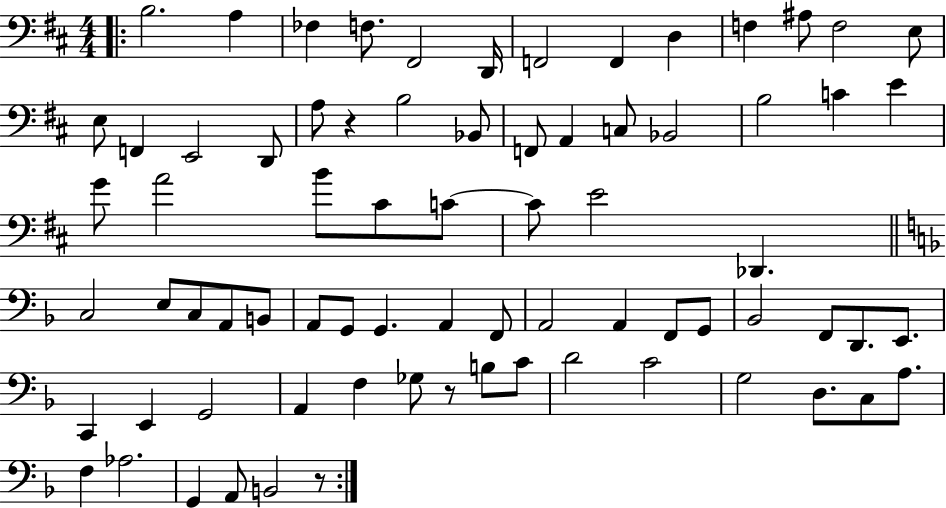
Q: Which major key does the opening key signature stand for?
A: D major